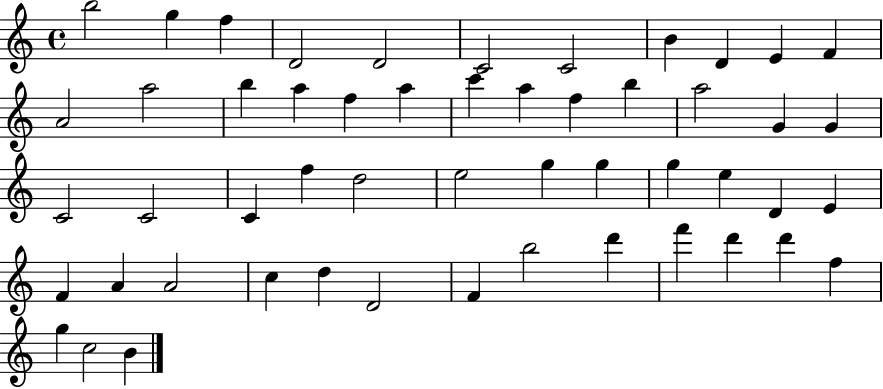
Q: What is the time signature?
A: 4/4